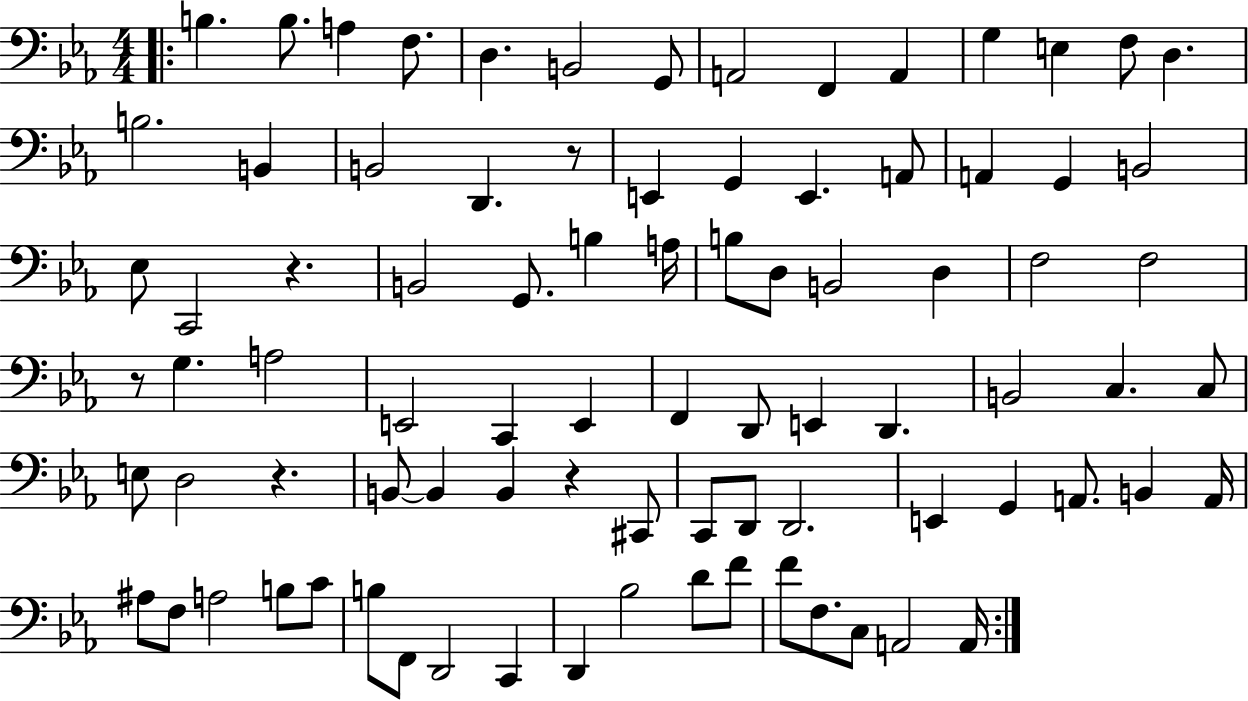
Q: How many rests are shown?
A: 5